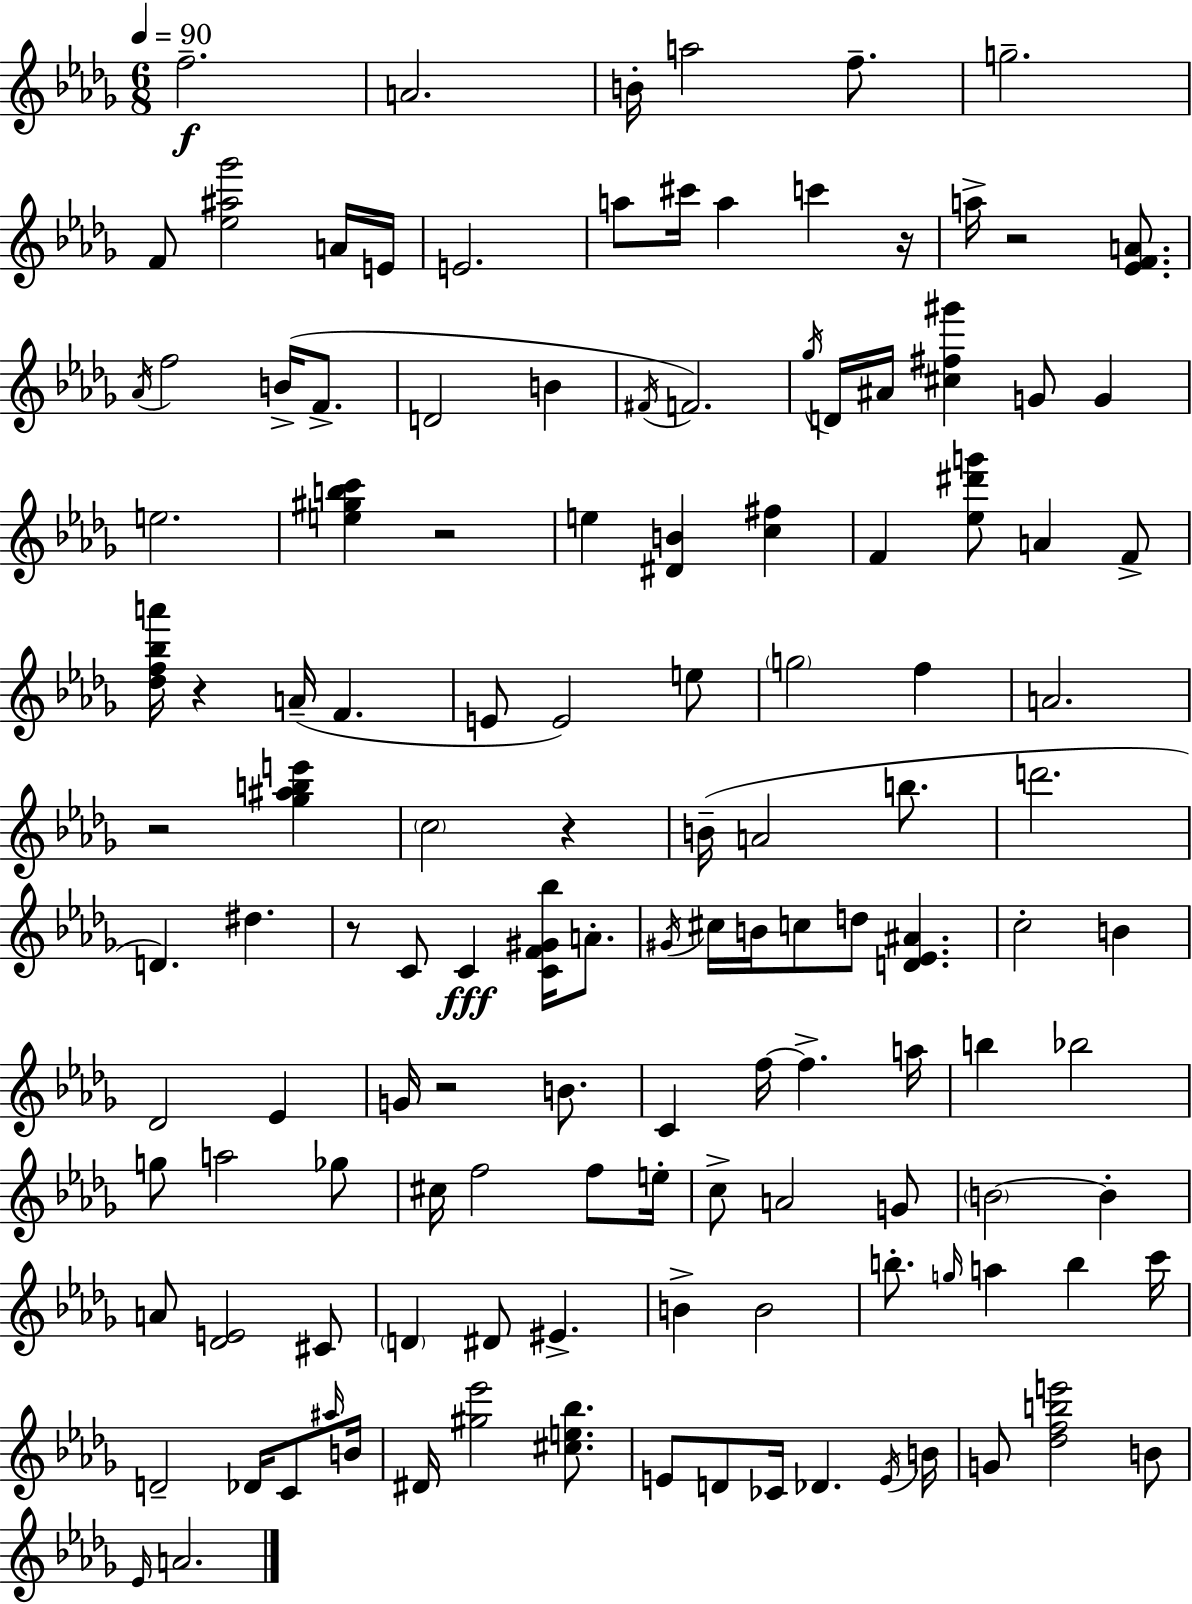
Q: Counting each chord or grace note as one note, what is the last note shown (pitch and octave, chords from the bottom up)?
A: A4